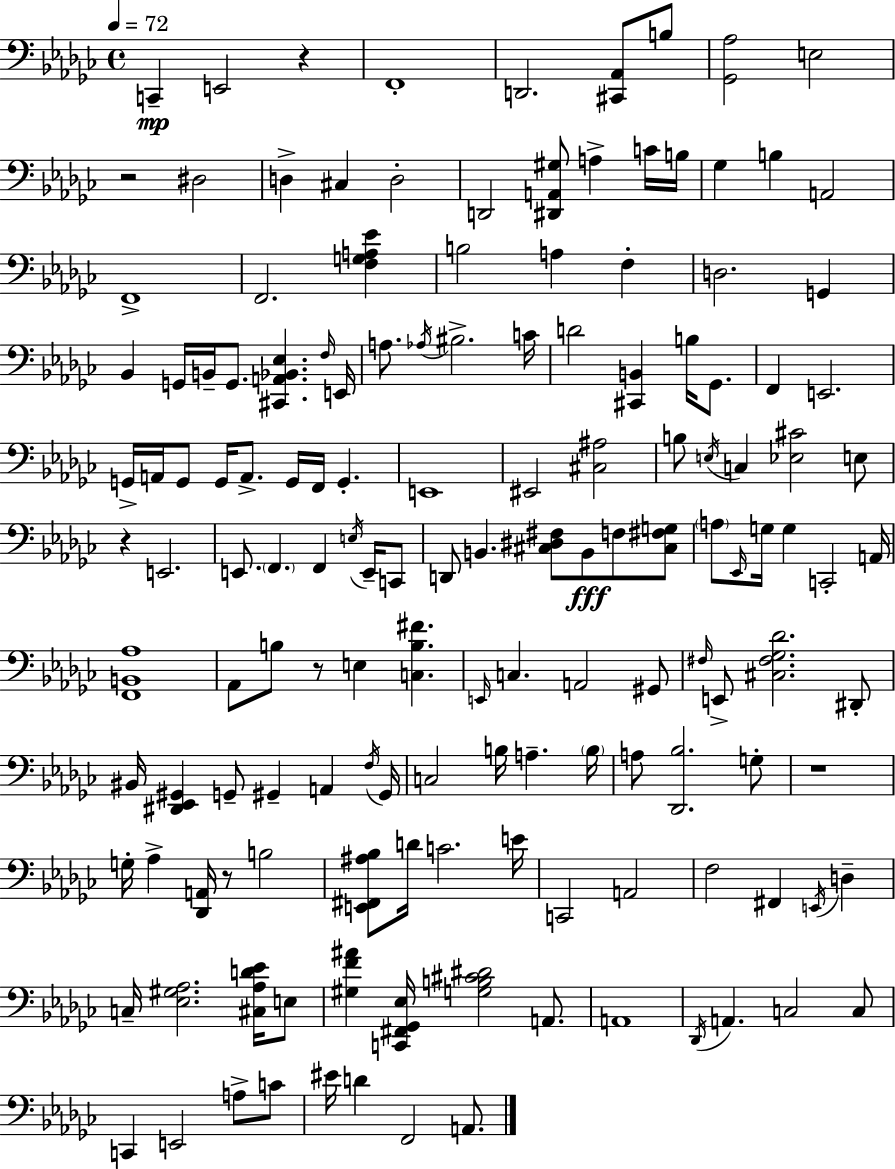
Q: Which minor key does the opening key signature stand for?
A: Eb minor